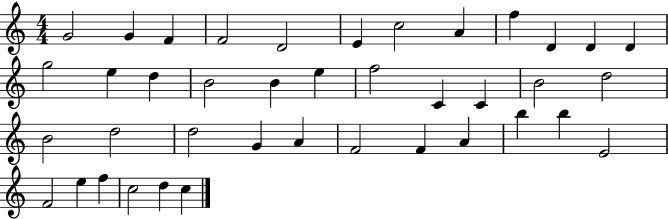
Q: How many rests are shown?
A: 0